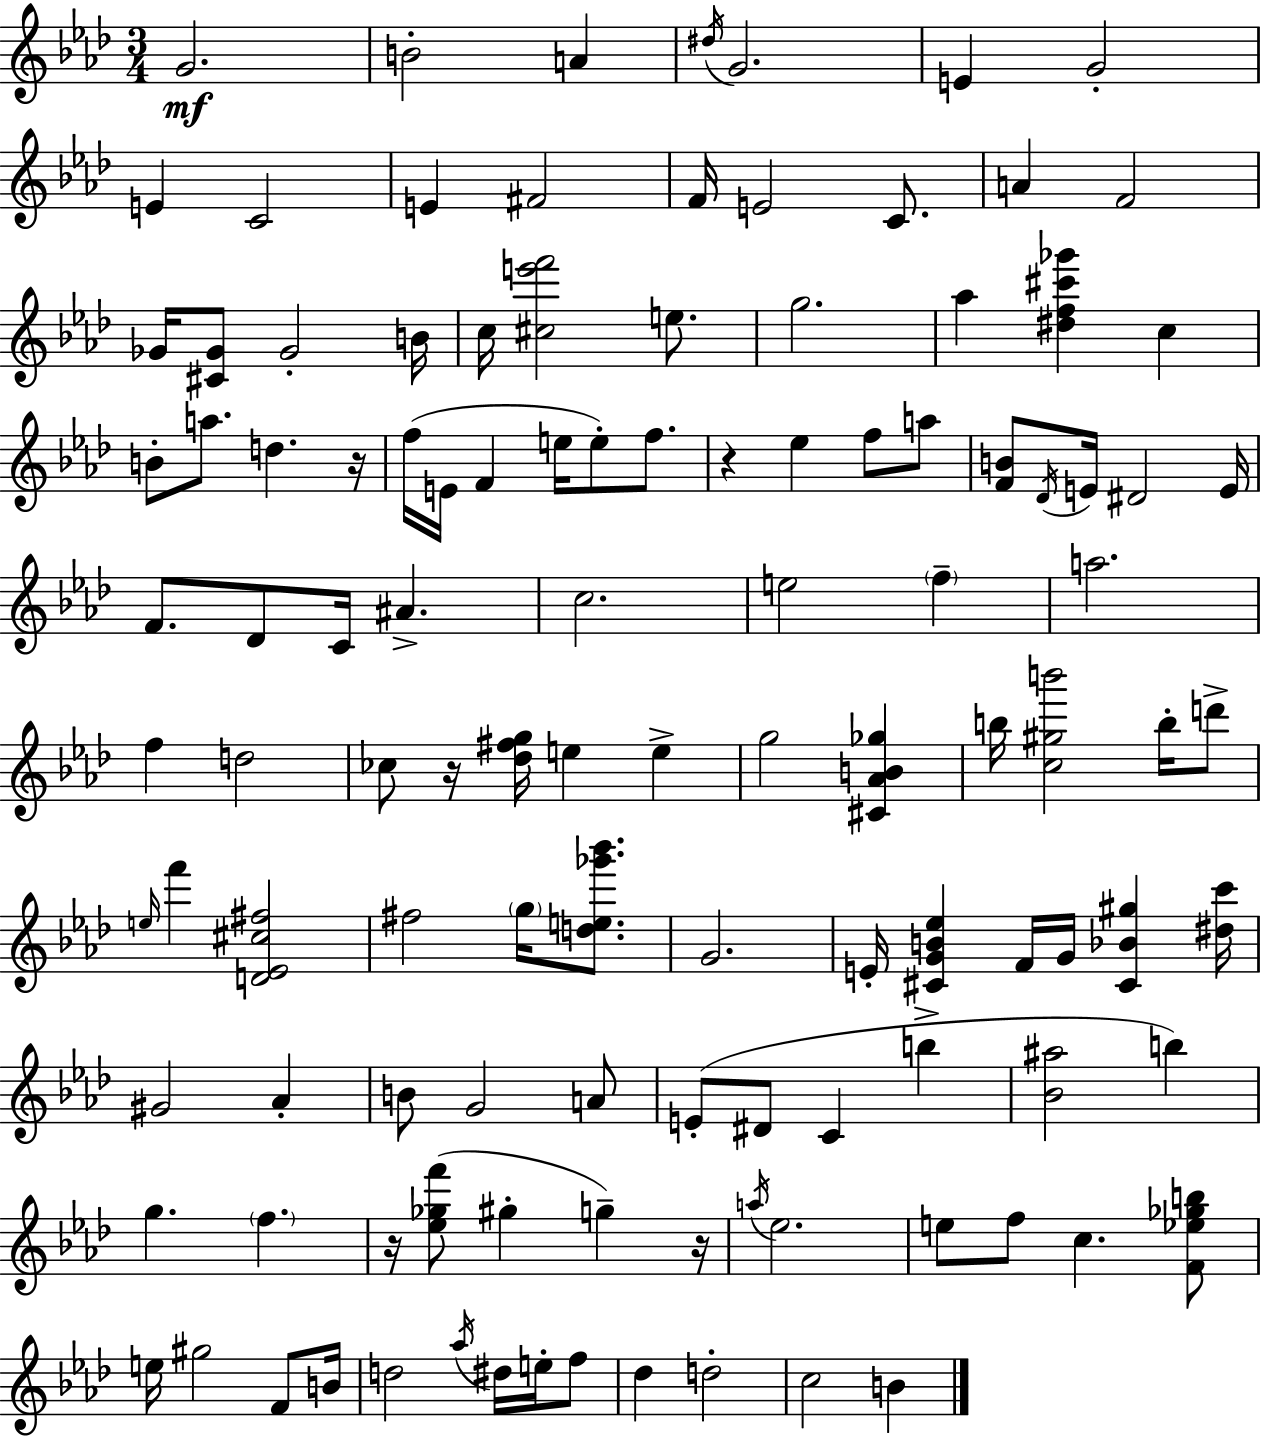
{
  \clef treble
  \numericTimeSignature
  \time 3/4
  \key f \minor
  g'2.\mf | b'2-. a'4 | \acciaccatura { dis''16 } g'2. | e'4 g'2-. | \break e'4 c'2 | e'4 fis'2 | f'16 e'2 c'8. | a'4 f'2 | \break ges'16 <cis' ges'>8 ges'2-. b'16 | c''16 <cis'' e''' f'''>2 e''8. | g''2. | aes''4 <dis'' f'' cis''' ges'''>4 c''4 | \break b'8-. a''8. d''4. r16 | f''16( e'16 f'4 e''16 e''8-.) f''8. | r4 ees''4 f''8 a''8 | <f' b'>8 \acciaccatura { des'16 } e'16 dis'2 e'16 | \break f'8. des'8 c'16 ais'4.-> | c''2. | e''2 \parenthesize f''4-- | a''2. | \break f''4 d''2 | ces''8 r16 <des'' fis'' g''>16 e''4 e''4-> | g''2 <cis' aes' b' ges''>4 | b''16 <c'' gis'' b'''>2 b''16-. d'''8-> | \break \grace { e''16 } f'''4 <d' ees' cis'' fis''>2 | fis''2 \parenthesize g''16 <d'' e'' ges''' bes'''>8. | g'2. | e'16-. <cis' g' b' ees''>4 f'16 g'16 <cis' bes' gis''>4 <dis'' c'''>16 | \break gis'2 aes'4-. | b'8 g'2 a'8 | e'8-.( dis'8 c'4 b''4-> | <bes' ais''>2 b''4) | \break g''4. \parenthesize f''4. | r16 <ees'' ges'' f'''>8( gis''4-. g''4--) r16 | \acciaccatura { a''16 } ees''2. | e''8 f''8 c''4. <f' ees'' ges'' b''>8 | \break e''16 gis''2 f'8 b'16 | d''2 \acciaccatura { aes''16 } dis''16 e''16-. f''8 | des''4 d''2-. | c''2 b'4 | \break \bar "|."
}